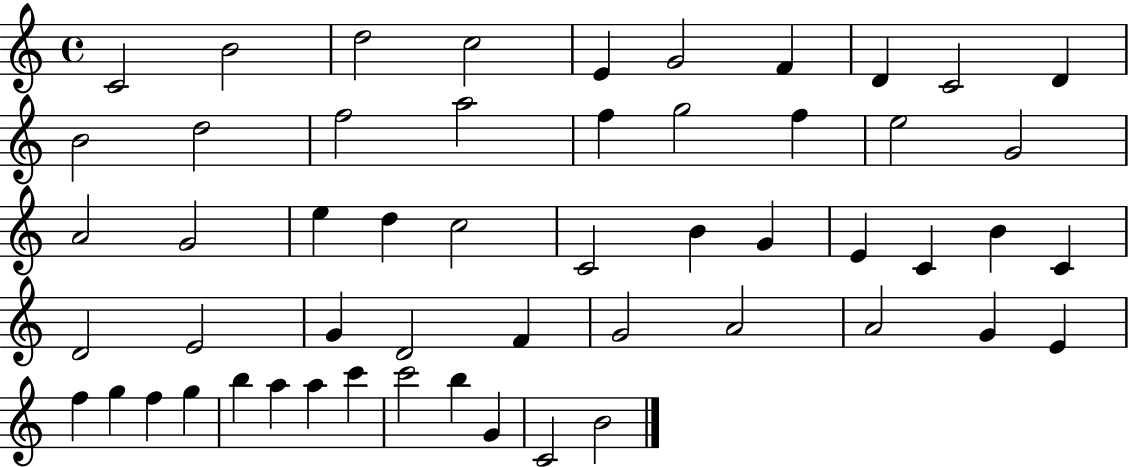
{
  \clef treble
  \time 4/4
  \defaultTimeSignature
  \key c \major
  c'2 b'2 | d''2 c''2 | e'4 g'2 f'4 | d'4 c'2 d'4 | \break b'2 d''2 | f''2 a''2 | f''4 g''2 f''4 | e''2 g'2 | \break a'2 g'2 | e''4 d''4 c''2 | c'2 b'4 g'4 | e'4 c'4 b'4 c'4 | \break d'2 e'2 | g'4 d'2 f'4 | g'2 a'2 | a'2 g'4 e'4 | \break f''4 g''4 f''4 g''4 | b''4 a''4 a''4 c'''4 | c'''2 b''4 g'4 | c'2 b'2 | \break \bar "|."
}